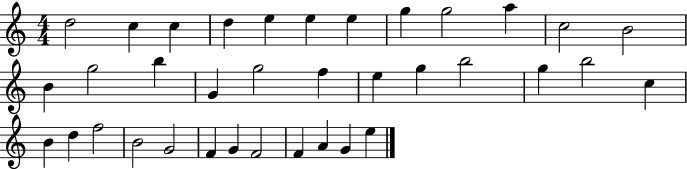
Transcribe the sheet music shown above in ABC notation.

X:1
T:
M:4/4
L:1/8
K:C
d4 c2 c2 | d2 e2 e2 e2 | g2 g4 a2 | c4 B4 |
B2 g4 b2 | G2 g4 f2 | e2 g2 b4 | g2 b4 c2 |
B2 d2 f4 | B4 G4 | F2 G2 F4 | F2 A2 G2 e2 |]